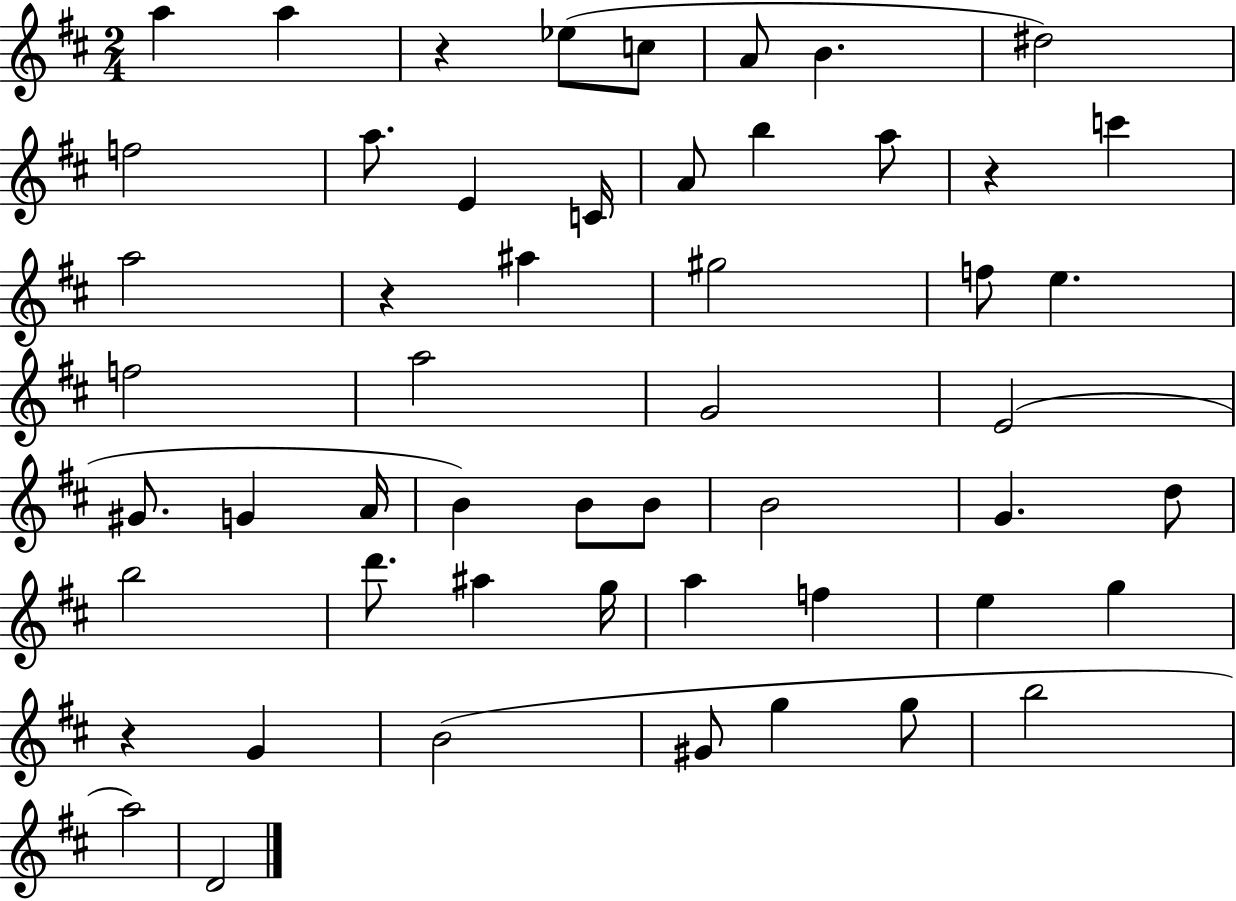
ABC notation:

X:1
T:
M:2/4
L:1/8
K:D
a2 a2 | z2 (_e =c | A B3 | ^d4) |
=f4 | a3/2 E2 =C/2 | A b2 a | z2 =c'2 |
a4 | z2 ^a2 | ^g4 | =f e3 |
=f4 | a4 | G4 | (E4 |
^G3/2 =G2 A/2 | B2) B B | B4 | G3 d |
b4 | d'3/2 ^a2 g/2 | a2 =f2 | e2 g2 |
z2 G2 | (B4 | ^G =g2 =g | b4 |
a4) | D4 |]